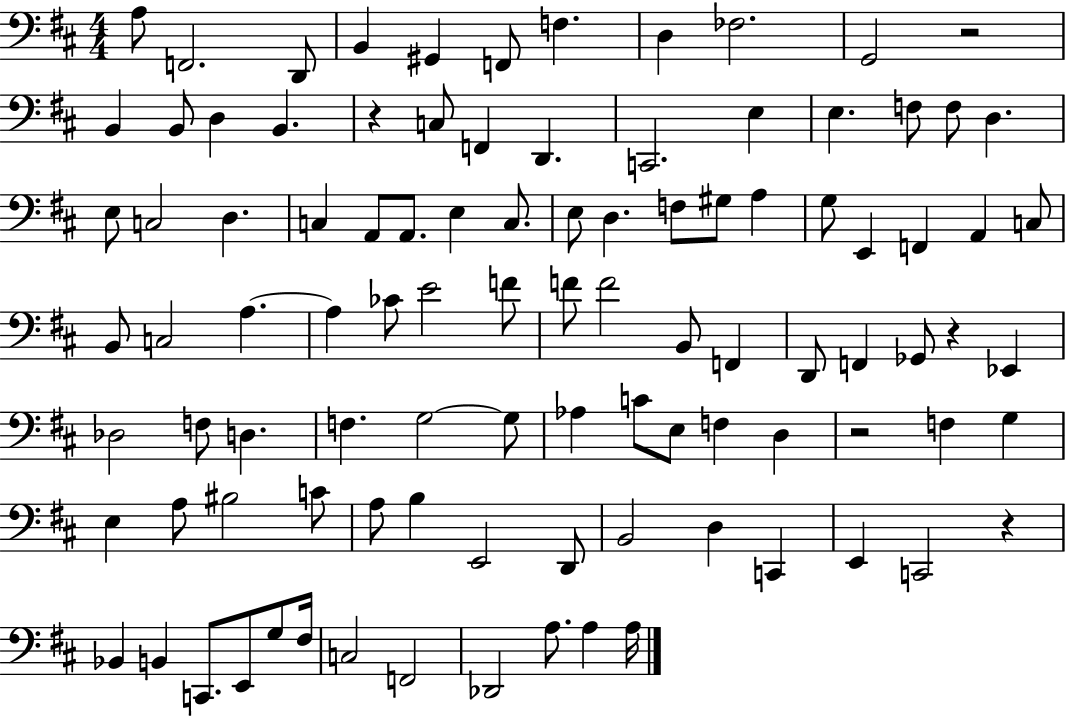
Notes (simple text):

A3/e F2/h. D2/e B2/q G#2/q F2/e F3/q. D3/q Fb3/h. G2/h R/h B2/q B2/e D3/q B2/q. R/q C3/e F2/q D2/q. C2/h. E3/q E3/q. F3/e F3/e D3/q. E3/e C3/h D3/q. C3/q A2/e A2/e. E3/q C3/e. E3/e D3/q. F3/e G#3/e A3/q G3/e E2/q F2/q A2/q C3/e B2/e C3/h A3/q. A3/q Cb4/e E4/h F4/e F4/e F4/h B2/e F2/q D2/e F2/q Gb2/e R/q Eb2/q Db3/h F3/e D3/q. F3/q. G3/h G3/e Ab3/q C4/e E3/e F3/q D3/q R/h F3/q G3/q E3/q A3/e B#3/h C4/e A3/e B3/q E2/h D2/e B2/h D3/q C2/q E2/q C2/h R/q Bb2/q B2/q C2/e. E2/e G3/e F#3/s C3/h F2/h Db2/h A3/e. A3/q A3/s